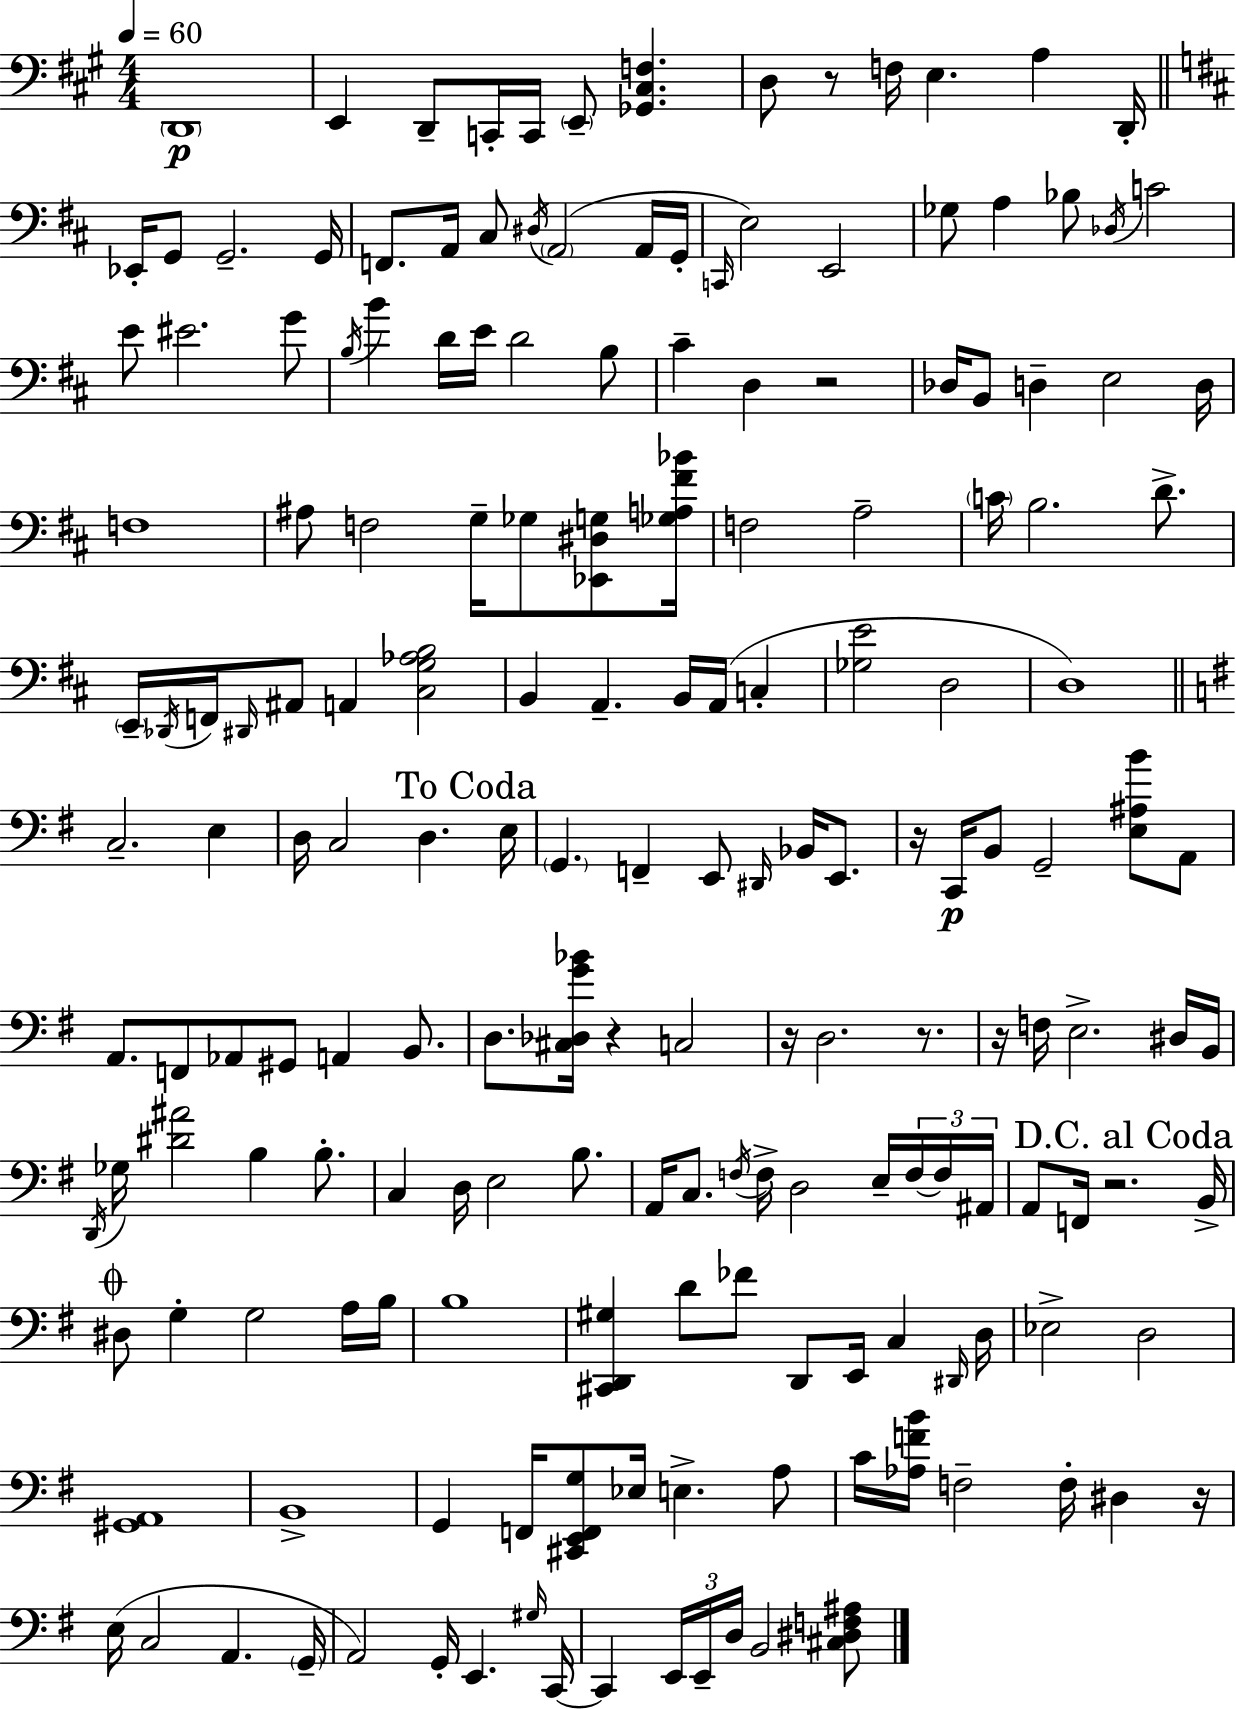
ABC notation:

X:1
T:
M:4/4
L:1/8
Q:1/4=60
K:A clef=bass
!p!D,,8 | E,,2 !tenuto!D,, .=C,,/2 =C,,/2 !tenuto!E,, [_G,,^C,=F,]3 | D, z =F,/2 E,3 A,2 .D,,/2 ||
K:Bm clef=bass
._E,,/2 G,, !tenuto!G,,6 G,,/2 | =F,,3/2 A,,/2 C, {/^D,/2} (A,,4 A,,/2 .G,,/2 | {=C,,/2} E,4) E,,4 | _G, A,2 _B, {/_D,/2} =C4 |
E ^E6 G | {/B,/2} B2 D/2 E/2 D4 B, | !tenuto!C2 D,2 z4 | _D,/2 B,, !tenuto!=D,2 E,4 =D,/2 |
=F,8 | ^A, =F,4 !tenuto!G,/2 _G, [_E,,^D,=G,] [_G,=A,^F_B]/2 | =F,4 !tenuto!A,4 | =C/2 B,6 !accent!D3/2 |
!tenuto!E,,/2 {/_D,,/2} =F,,/2 {^D,,/2} ^A,, =A,,2 [C,G,_A,B,]4 | B,,2 !tenuto!A,,3 B,,/2 (A,,/2 .=C,2 | [_G,E]4 D,4 | D,8) ||
K:G clef=bass
!tenuto!C,6 E,2 | D,/2 C,4 D,3 E,/2 "^To Coda"| G,,3 !tenuto!=F,,2 E,, {^D,,/2} _B,,/2 E,,3/2 | z/2 !p!C,,/2 B,, !tenuto!G,,4 [E,^A,B] =A,, |
A,,3/2 =F,, _A,, ^G,, =A,,2 B,,3/2 | D,3/2 [^C,_D,G_B]/2 z2 =C,4 | z/2 D,6 z3/2 | z/2 =F,/2 !accent!E,6 ^D,/2 B,,/2 |
{/D,,/2} _G,/2 [^D^A]4 B,2 .B,3/2 | C,2 D,/2 E,4 B,3/2 | A,,/2 C,3/2 {/=F,/2} !accent!=F,/2 D,4 !tenuto!E,/2 (3=F,/2- =F,/2 ^A,,/2 | A,, =F,,/2 z6 !accent!B,,/2 "^D.C. al Coda"|
!coda!^D, .G,2 G,4 A,/2 B,/2 | B,8 | [^C,,D,,^G,]2 D _F D,, E,,/2 =C,2 {^D,,/2} =D,/2 | !accent!_E,4 D,4 |
[^G,,A,,]8 | !accent!B,,8 | G,,2 =F,,/2 [^C,,E,,=F,,G,] _E,/2 !accent!=E,3 A, | C/2 [_A,=FB]/2 !tenuto!=F,4 .=F,/2 ^D,2 z/2 |
(E,/2 C,4 A,,3 !tenuto!G,,/2 | A,,4) .G,,/2 E,,3 {^G,/2} C,,/2- | C,,2 (3E,,/2 !tenuto!E,,/2 D,/2 B,,4 [^C,^D,=F,^A,] |]